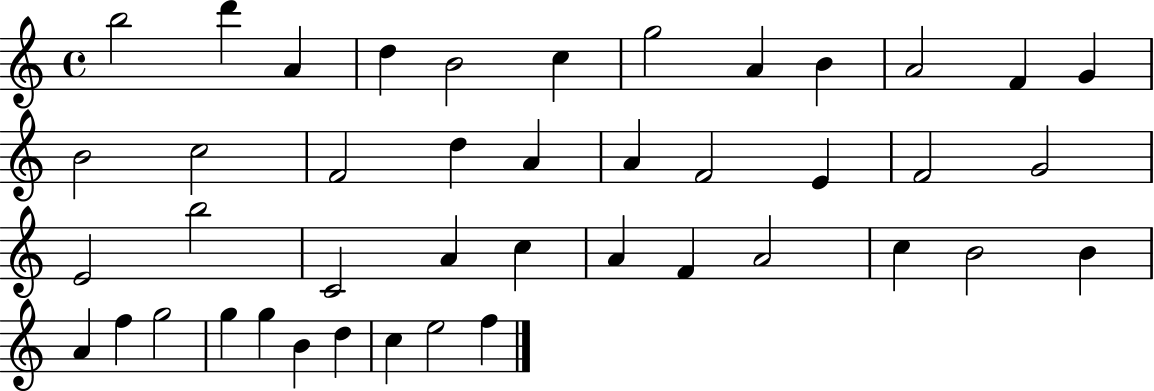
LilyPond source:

{
  \clef treble
  \time 4/4
  \defaultTimeSignature
  \key c \major
  b''2 d'''4 a'4 | d''4 b'2 c''4 | g''2 a'4 b'4 | a'2 f'4 g'4 | \break b'2 c''2 | f'2 d''4 a'4 | a'4 f'2 e'4 | f'2 g'2 | \break e'2 b''2 | c'2 a'4 c''4 | a'4 f'4 a'2 | c''4 b'2 b'4 | \break a'4 f''4 g''2 | g''4 g''4 b'4 d''4 | c''4 e''2 f''4 | \bar "|."
}